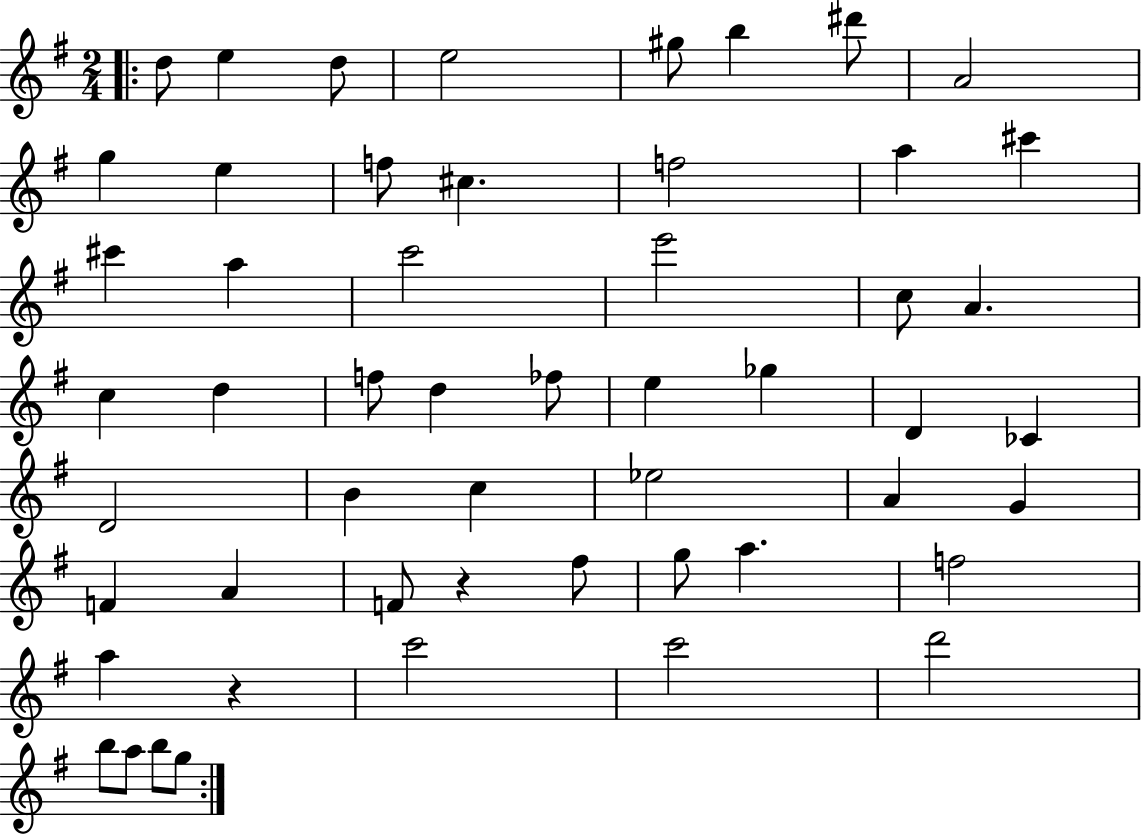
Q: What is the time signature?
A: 2/4